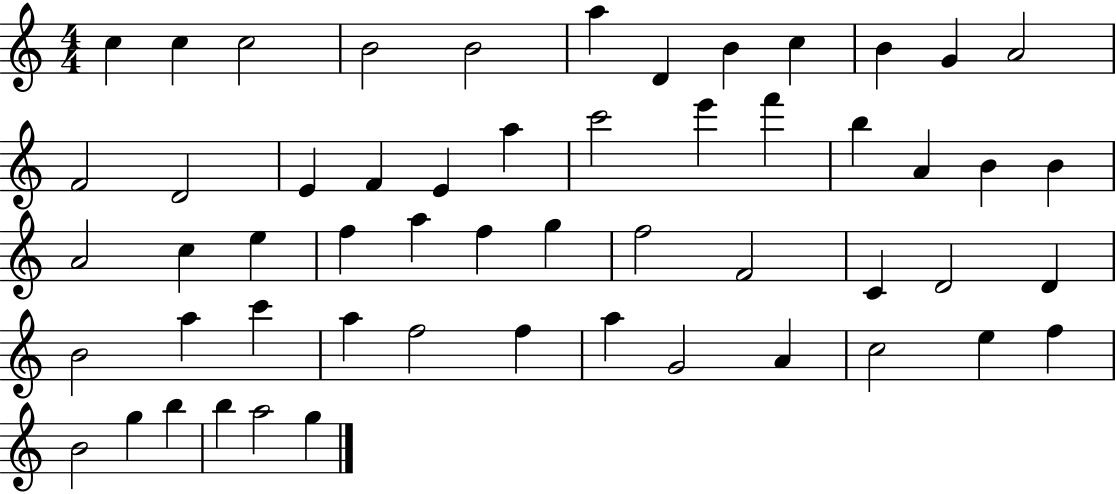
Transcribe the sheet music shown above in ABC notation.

X:1
T:
M:4/4
L:1/8
K:C
c2 c2 c4 | B4 B4 | a2 D2 B2 c2 | B2 G2 A4 |
F4 D4 | E2 F2 E2 a2 | c'4 e'2 f'2 | b2 A2 B2 B2 |
A4 c2 e2 | f2 a2 f2 g2 | f4 F4 | C2 D4 D2 |
B4 a2 c'2 | a2 f4 f2 | a2 G4 A2 | c4 e2 f2 |
B4 g2 b2 | b2 a4 g2 |]